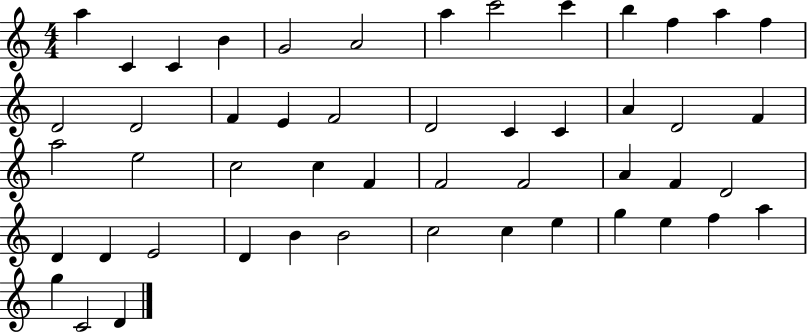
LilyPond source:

{
  \clef treble
  \numericTimeSignature
  \time 4/4
  \key c \major
  a''4 c'4 c'4 b'4 | g'2 a'2 | a''4 c'''2 c'''4 | b''4 f''4 a''4 f''4 | \break d'2 d'2 | f'4 e'4 f'2 | d'2 c'4 c'4 | a'4 d'2 f'4 | \break a''2 e''2 | c''2 c''4 f'4 | f'2 f'2 | a'4 f'4 d'2 | \break d'4 d'4 e'2 | d'4 b'4 b'2 | c''2 c''4 e''4 | g''4 e''4 f''4 a''4 | \break g''4 c'2 d'4 | \bar "|."
}